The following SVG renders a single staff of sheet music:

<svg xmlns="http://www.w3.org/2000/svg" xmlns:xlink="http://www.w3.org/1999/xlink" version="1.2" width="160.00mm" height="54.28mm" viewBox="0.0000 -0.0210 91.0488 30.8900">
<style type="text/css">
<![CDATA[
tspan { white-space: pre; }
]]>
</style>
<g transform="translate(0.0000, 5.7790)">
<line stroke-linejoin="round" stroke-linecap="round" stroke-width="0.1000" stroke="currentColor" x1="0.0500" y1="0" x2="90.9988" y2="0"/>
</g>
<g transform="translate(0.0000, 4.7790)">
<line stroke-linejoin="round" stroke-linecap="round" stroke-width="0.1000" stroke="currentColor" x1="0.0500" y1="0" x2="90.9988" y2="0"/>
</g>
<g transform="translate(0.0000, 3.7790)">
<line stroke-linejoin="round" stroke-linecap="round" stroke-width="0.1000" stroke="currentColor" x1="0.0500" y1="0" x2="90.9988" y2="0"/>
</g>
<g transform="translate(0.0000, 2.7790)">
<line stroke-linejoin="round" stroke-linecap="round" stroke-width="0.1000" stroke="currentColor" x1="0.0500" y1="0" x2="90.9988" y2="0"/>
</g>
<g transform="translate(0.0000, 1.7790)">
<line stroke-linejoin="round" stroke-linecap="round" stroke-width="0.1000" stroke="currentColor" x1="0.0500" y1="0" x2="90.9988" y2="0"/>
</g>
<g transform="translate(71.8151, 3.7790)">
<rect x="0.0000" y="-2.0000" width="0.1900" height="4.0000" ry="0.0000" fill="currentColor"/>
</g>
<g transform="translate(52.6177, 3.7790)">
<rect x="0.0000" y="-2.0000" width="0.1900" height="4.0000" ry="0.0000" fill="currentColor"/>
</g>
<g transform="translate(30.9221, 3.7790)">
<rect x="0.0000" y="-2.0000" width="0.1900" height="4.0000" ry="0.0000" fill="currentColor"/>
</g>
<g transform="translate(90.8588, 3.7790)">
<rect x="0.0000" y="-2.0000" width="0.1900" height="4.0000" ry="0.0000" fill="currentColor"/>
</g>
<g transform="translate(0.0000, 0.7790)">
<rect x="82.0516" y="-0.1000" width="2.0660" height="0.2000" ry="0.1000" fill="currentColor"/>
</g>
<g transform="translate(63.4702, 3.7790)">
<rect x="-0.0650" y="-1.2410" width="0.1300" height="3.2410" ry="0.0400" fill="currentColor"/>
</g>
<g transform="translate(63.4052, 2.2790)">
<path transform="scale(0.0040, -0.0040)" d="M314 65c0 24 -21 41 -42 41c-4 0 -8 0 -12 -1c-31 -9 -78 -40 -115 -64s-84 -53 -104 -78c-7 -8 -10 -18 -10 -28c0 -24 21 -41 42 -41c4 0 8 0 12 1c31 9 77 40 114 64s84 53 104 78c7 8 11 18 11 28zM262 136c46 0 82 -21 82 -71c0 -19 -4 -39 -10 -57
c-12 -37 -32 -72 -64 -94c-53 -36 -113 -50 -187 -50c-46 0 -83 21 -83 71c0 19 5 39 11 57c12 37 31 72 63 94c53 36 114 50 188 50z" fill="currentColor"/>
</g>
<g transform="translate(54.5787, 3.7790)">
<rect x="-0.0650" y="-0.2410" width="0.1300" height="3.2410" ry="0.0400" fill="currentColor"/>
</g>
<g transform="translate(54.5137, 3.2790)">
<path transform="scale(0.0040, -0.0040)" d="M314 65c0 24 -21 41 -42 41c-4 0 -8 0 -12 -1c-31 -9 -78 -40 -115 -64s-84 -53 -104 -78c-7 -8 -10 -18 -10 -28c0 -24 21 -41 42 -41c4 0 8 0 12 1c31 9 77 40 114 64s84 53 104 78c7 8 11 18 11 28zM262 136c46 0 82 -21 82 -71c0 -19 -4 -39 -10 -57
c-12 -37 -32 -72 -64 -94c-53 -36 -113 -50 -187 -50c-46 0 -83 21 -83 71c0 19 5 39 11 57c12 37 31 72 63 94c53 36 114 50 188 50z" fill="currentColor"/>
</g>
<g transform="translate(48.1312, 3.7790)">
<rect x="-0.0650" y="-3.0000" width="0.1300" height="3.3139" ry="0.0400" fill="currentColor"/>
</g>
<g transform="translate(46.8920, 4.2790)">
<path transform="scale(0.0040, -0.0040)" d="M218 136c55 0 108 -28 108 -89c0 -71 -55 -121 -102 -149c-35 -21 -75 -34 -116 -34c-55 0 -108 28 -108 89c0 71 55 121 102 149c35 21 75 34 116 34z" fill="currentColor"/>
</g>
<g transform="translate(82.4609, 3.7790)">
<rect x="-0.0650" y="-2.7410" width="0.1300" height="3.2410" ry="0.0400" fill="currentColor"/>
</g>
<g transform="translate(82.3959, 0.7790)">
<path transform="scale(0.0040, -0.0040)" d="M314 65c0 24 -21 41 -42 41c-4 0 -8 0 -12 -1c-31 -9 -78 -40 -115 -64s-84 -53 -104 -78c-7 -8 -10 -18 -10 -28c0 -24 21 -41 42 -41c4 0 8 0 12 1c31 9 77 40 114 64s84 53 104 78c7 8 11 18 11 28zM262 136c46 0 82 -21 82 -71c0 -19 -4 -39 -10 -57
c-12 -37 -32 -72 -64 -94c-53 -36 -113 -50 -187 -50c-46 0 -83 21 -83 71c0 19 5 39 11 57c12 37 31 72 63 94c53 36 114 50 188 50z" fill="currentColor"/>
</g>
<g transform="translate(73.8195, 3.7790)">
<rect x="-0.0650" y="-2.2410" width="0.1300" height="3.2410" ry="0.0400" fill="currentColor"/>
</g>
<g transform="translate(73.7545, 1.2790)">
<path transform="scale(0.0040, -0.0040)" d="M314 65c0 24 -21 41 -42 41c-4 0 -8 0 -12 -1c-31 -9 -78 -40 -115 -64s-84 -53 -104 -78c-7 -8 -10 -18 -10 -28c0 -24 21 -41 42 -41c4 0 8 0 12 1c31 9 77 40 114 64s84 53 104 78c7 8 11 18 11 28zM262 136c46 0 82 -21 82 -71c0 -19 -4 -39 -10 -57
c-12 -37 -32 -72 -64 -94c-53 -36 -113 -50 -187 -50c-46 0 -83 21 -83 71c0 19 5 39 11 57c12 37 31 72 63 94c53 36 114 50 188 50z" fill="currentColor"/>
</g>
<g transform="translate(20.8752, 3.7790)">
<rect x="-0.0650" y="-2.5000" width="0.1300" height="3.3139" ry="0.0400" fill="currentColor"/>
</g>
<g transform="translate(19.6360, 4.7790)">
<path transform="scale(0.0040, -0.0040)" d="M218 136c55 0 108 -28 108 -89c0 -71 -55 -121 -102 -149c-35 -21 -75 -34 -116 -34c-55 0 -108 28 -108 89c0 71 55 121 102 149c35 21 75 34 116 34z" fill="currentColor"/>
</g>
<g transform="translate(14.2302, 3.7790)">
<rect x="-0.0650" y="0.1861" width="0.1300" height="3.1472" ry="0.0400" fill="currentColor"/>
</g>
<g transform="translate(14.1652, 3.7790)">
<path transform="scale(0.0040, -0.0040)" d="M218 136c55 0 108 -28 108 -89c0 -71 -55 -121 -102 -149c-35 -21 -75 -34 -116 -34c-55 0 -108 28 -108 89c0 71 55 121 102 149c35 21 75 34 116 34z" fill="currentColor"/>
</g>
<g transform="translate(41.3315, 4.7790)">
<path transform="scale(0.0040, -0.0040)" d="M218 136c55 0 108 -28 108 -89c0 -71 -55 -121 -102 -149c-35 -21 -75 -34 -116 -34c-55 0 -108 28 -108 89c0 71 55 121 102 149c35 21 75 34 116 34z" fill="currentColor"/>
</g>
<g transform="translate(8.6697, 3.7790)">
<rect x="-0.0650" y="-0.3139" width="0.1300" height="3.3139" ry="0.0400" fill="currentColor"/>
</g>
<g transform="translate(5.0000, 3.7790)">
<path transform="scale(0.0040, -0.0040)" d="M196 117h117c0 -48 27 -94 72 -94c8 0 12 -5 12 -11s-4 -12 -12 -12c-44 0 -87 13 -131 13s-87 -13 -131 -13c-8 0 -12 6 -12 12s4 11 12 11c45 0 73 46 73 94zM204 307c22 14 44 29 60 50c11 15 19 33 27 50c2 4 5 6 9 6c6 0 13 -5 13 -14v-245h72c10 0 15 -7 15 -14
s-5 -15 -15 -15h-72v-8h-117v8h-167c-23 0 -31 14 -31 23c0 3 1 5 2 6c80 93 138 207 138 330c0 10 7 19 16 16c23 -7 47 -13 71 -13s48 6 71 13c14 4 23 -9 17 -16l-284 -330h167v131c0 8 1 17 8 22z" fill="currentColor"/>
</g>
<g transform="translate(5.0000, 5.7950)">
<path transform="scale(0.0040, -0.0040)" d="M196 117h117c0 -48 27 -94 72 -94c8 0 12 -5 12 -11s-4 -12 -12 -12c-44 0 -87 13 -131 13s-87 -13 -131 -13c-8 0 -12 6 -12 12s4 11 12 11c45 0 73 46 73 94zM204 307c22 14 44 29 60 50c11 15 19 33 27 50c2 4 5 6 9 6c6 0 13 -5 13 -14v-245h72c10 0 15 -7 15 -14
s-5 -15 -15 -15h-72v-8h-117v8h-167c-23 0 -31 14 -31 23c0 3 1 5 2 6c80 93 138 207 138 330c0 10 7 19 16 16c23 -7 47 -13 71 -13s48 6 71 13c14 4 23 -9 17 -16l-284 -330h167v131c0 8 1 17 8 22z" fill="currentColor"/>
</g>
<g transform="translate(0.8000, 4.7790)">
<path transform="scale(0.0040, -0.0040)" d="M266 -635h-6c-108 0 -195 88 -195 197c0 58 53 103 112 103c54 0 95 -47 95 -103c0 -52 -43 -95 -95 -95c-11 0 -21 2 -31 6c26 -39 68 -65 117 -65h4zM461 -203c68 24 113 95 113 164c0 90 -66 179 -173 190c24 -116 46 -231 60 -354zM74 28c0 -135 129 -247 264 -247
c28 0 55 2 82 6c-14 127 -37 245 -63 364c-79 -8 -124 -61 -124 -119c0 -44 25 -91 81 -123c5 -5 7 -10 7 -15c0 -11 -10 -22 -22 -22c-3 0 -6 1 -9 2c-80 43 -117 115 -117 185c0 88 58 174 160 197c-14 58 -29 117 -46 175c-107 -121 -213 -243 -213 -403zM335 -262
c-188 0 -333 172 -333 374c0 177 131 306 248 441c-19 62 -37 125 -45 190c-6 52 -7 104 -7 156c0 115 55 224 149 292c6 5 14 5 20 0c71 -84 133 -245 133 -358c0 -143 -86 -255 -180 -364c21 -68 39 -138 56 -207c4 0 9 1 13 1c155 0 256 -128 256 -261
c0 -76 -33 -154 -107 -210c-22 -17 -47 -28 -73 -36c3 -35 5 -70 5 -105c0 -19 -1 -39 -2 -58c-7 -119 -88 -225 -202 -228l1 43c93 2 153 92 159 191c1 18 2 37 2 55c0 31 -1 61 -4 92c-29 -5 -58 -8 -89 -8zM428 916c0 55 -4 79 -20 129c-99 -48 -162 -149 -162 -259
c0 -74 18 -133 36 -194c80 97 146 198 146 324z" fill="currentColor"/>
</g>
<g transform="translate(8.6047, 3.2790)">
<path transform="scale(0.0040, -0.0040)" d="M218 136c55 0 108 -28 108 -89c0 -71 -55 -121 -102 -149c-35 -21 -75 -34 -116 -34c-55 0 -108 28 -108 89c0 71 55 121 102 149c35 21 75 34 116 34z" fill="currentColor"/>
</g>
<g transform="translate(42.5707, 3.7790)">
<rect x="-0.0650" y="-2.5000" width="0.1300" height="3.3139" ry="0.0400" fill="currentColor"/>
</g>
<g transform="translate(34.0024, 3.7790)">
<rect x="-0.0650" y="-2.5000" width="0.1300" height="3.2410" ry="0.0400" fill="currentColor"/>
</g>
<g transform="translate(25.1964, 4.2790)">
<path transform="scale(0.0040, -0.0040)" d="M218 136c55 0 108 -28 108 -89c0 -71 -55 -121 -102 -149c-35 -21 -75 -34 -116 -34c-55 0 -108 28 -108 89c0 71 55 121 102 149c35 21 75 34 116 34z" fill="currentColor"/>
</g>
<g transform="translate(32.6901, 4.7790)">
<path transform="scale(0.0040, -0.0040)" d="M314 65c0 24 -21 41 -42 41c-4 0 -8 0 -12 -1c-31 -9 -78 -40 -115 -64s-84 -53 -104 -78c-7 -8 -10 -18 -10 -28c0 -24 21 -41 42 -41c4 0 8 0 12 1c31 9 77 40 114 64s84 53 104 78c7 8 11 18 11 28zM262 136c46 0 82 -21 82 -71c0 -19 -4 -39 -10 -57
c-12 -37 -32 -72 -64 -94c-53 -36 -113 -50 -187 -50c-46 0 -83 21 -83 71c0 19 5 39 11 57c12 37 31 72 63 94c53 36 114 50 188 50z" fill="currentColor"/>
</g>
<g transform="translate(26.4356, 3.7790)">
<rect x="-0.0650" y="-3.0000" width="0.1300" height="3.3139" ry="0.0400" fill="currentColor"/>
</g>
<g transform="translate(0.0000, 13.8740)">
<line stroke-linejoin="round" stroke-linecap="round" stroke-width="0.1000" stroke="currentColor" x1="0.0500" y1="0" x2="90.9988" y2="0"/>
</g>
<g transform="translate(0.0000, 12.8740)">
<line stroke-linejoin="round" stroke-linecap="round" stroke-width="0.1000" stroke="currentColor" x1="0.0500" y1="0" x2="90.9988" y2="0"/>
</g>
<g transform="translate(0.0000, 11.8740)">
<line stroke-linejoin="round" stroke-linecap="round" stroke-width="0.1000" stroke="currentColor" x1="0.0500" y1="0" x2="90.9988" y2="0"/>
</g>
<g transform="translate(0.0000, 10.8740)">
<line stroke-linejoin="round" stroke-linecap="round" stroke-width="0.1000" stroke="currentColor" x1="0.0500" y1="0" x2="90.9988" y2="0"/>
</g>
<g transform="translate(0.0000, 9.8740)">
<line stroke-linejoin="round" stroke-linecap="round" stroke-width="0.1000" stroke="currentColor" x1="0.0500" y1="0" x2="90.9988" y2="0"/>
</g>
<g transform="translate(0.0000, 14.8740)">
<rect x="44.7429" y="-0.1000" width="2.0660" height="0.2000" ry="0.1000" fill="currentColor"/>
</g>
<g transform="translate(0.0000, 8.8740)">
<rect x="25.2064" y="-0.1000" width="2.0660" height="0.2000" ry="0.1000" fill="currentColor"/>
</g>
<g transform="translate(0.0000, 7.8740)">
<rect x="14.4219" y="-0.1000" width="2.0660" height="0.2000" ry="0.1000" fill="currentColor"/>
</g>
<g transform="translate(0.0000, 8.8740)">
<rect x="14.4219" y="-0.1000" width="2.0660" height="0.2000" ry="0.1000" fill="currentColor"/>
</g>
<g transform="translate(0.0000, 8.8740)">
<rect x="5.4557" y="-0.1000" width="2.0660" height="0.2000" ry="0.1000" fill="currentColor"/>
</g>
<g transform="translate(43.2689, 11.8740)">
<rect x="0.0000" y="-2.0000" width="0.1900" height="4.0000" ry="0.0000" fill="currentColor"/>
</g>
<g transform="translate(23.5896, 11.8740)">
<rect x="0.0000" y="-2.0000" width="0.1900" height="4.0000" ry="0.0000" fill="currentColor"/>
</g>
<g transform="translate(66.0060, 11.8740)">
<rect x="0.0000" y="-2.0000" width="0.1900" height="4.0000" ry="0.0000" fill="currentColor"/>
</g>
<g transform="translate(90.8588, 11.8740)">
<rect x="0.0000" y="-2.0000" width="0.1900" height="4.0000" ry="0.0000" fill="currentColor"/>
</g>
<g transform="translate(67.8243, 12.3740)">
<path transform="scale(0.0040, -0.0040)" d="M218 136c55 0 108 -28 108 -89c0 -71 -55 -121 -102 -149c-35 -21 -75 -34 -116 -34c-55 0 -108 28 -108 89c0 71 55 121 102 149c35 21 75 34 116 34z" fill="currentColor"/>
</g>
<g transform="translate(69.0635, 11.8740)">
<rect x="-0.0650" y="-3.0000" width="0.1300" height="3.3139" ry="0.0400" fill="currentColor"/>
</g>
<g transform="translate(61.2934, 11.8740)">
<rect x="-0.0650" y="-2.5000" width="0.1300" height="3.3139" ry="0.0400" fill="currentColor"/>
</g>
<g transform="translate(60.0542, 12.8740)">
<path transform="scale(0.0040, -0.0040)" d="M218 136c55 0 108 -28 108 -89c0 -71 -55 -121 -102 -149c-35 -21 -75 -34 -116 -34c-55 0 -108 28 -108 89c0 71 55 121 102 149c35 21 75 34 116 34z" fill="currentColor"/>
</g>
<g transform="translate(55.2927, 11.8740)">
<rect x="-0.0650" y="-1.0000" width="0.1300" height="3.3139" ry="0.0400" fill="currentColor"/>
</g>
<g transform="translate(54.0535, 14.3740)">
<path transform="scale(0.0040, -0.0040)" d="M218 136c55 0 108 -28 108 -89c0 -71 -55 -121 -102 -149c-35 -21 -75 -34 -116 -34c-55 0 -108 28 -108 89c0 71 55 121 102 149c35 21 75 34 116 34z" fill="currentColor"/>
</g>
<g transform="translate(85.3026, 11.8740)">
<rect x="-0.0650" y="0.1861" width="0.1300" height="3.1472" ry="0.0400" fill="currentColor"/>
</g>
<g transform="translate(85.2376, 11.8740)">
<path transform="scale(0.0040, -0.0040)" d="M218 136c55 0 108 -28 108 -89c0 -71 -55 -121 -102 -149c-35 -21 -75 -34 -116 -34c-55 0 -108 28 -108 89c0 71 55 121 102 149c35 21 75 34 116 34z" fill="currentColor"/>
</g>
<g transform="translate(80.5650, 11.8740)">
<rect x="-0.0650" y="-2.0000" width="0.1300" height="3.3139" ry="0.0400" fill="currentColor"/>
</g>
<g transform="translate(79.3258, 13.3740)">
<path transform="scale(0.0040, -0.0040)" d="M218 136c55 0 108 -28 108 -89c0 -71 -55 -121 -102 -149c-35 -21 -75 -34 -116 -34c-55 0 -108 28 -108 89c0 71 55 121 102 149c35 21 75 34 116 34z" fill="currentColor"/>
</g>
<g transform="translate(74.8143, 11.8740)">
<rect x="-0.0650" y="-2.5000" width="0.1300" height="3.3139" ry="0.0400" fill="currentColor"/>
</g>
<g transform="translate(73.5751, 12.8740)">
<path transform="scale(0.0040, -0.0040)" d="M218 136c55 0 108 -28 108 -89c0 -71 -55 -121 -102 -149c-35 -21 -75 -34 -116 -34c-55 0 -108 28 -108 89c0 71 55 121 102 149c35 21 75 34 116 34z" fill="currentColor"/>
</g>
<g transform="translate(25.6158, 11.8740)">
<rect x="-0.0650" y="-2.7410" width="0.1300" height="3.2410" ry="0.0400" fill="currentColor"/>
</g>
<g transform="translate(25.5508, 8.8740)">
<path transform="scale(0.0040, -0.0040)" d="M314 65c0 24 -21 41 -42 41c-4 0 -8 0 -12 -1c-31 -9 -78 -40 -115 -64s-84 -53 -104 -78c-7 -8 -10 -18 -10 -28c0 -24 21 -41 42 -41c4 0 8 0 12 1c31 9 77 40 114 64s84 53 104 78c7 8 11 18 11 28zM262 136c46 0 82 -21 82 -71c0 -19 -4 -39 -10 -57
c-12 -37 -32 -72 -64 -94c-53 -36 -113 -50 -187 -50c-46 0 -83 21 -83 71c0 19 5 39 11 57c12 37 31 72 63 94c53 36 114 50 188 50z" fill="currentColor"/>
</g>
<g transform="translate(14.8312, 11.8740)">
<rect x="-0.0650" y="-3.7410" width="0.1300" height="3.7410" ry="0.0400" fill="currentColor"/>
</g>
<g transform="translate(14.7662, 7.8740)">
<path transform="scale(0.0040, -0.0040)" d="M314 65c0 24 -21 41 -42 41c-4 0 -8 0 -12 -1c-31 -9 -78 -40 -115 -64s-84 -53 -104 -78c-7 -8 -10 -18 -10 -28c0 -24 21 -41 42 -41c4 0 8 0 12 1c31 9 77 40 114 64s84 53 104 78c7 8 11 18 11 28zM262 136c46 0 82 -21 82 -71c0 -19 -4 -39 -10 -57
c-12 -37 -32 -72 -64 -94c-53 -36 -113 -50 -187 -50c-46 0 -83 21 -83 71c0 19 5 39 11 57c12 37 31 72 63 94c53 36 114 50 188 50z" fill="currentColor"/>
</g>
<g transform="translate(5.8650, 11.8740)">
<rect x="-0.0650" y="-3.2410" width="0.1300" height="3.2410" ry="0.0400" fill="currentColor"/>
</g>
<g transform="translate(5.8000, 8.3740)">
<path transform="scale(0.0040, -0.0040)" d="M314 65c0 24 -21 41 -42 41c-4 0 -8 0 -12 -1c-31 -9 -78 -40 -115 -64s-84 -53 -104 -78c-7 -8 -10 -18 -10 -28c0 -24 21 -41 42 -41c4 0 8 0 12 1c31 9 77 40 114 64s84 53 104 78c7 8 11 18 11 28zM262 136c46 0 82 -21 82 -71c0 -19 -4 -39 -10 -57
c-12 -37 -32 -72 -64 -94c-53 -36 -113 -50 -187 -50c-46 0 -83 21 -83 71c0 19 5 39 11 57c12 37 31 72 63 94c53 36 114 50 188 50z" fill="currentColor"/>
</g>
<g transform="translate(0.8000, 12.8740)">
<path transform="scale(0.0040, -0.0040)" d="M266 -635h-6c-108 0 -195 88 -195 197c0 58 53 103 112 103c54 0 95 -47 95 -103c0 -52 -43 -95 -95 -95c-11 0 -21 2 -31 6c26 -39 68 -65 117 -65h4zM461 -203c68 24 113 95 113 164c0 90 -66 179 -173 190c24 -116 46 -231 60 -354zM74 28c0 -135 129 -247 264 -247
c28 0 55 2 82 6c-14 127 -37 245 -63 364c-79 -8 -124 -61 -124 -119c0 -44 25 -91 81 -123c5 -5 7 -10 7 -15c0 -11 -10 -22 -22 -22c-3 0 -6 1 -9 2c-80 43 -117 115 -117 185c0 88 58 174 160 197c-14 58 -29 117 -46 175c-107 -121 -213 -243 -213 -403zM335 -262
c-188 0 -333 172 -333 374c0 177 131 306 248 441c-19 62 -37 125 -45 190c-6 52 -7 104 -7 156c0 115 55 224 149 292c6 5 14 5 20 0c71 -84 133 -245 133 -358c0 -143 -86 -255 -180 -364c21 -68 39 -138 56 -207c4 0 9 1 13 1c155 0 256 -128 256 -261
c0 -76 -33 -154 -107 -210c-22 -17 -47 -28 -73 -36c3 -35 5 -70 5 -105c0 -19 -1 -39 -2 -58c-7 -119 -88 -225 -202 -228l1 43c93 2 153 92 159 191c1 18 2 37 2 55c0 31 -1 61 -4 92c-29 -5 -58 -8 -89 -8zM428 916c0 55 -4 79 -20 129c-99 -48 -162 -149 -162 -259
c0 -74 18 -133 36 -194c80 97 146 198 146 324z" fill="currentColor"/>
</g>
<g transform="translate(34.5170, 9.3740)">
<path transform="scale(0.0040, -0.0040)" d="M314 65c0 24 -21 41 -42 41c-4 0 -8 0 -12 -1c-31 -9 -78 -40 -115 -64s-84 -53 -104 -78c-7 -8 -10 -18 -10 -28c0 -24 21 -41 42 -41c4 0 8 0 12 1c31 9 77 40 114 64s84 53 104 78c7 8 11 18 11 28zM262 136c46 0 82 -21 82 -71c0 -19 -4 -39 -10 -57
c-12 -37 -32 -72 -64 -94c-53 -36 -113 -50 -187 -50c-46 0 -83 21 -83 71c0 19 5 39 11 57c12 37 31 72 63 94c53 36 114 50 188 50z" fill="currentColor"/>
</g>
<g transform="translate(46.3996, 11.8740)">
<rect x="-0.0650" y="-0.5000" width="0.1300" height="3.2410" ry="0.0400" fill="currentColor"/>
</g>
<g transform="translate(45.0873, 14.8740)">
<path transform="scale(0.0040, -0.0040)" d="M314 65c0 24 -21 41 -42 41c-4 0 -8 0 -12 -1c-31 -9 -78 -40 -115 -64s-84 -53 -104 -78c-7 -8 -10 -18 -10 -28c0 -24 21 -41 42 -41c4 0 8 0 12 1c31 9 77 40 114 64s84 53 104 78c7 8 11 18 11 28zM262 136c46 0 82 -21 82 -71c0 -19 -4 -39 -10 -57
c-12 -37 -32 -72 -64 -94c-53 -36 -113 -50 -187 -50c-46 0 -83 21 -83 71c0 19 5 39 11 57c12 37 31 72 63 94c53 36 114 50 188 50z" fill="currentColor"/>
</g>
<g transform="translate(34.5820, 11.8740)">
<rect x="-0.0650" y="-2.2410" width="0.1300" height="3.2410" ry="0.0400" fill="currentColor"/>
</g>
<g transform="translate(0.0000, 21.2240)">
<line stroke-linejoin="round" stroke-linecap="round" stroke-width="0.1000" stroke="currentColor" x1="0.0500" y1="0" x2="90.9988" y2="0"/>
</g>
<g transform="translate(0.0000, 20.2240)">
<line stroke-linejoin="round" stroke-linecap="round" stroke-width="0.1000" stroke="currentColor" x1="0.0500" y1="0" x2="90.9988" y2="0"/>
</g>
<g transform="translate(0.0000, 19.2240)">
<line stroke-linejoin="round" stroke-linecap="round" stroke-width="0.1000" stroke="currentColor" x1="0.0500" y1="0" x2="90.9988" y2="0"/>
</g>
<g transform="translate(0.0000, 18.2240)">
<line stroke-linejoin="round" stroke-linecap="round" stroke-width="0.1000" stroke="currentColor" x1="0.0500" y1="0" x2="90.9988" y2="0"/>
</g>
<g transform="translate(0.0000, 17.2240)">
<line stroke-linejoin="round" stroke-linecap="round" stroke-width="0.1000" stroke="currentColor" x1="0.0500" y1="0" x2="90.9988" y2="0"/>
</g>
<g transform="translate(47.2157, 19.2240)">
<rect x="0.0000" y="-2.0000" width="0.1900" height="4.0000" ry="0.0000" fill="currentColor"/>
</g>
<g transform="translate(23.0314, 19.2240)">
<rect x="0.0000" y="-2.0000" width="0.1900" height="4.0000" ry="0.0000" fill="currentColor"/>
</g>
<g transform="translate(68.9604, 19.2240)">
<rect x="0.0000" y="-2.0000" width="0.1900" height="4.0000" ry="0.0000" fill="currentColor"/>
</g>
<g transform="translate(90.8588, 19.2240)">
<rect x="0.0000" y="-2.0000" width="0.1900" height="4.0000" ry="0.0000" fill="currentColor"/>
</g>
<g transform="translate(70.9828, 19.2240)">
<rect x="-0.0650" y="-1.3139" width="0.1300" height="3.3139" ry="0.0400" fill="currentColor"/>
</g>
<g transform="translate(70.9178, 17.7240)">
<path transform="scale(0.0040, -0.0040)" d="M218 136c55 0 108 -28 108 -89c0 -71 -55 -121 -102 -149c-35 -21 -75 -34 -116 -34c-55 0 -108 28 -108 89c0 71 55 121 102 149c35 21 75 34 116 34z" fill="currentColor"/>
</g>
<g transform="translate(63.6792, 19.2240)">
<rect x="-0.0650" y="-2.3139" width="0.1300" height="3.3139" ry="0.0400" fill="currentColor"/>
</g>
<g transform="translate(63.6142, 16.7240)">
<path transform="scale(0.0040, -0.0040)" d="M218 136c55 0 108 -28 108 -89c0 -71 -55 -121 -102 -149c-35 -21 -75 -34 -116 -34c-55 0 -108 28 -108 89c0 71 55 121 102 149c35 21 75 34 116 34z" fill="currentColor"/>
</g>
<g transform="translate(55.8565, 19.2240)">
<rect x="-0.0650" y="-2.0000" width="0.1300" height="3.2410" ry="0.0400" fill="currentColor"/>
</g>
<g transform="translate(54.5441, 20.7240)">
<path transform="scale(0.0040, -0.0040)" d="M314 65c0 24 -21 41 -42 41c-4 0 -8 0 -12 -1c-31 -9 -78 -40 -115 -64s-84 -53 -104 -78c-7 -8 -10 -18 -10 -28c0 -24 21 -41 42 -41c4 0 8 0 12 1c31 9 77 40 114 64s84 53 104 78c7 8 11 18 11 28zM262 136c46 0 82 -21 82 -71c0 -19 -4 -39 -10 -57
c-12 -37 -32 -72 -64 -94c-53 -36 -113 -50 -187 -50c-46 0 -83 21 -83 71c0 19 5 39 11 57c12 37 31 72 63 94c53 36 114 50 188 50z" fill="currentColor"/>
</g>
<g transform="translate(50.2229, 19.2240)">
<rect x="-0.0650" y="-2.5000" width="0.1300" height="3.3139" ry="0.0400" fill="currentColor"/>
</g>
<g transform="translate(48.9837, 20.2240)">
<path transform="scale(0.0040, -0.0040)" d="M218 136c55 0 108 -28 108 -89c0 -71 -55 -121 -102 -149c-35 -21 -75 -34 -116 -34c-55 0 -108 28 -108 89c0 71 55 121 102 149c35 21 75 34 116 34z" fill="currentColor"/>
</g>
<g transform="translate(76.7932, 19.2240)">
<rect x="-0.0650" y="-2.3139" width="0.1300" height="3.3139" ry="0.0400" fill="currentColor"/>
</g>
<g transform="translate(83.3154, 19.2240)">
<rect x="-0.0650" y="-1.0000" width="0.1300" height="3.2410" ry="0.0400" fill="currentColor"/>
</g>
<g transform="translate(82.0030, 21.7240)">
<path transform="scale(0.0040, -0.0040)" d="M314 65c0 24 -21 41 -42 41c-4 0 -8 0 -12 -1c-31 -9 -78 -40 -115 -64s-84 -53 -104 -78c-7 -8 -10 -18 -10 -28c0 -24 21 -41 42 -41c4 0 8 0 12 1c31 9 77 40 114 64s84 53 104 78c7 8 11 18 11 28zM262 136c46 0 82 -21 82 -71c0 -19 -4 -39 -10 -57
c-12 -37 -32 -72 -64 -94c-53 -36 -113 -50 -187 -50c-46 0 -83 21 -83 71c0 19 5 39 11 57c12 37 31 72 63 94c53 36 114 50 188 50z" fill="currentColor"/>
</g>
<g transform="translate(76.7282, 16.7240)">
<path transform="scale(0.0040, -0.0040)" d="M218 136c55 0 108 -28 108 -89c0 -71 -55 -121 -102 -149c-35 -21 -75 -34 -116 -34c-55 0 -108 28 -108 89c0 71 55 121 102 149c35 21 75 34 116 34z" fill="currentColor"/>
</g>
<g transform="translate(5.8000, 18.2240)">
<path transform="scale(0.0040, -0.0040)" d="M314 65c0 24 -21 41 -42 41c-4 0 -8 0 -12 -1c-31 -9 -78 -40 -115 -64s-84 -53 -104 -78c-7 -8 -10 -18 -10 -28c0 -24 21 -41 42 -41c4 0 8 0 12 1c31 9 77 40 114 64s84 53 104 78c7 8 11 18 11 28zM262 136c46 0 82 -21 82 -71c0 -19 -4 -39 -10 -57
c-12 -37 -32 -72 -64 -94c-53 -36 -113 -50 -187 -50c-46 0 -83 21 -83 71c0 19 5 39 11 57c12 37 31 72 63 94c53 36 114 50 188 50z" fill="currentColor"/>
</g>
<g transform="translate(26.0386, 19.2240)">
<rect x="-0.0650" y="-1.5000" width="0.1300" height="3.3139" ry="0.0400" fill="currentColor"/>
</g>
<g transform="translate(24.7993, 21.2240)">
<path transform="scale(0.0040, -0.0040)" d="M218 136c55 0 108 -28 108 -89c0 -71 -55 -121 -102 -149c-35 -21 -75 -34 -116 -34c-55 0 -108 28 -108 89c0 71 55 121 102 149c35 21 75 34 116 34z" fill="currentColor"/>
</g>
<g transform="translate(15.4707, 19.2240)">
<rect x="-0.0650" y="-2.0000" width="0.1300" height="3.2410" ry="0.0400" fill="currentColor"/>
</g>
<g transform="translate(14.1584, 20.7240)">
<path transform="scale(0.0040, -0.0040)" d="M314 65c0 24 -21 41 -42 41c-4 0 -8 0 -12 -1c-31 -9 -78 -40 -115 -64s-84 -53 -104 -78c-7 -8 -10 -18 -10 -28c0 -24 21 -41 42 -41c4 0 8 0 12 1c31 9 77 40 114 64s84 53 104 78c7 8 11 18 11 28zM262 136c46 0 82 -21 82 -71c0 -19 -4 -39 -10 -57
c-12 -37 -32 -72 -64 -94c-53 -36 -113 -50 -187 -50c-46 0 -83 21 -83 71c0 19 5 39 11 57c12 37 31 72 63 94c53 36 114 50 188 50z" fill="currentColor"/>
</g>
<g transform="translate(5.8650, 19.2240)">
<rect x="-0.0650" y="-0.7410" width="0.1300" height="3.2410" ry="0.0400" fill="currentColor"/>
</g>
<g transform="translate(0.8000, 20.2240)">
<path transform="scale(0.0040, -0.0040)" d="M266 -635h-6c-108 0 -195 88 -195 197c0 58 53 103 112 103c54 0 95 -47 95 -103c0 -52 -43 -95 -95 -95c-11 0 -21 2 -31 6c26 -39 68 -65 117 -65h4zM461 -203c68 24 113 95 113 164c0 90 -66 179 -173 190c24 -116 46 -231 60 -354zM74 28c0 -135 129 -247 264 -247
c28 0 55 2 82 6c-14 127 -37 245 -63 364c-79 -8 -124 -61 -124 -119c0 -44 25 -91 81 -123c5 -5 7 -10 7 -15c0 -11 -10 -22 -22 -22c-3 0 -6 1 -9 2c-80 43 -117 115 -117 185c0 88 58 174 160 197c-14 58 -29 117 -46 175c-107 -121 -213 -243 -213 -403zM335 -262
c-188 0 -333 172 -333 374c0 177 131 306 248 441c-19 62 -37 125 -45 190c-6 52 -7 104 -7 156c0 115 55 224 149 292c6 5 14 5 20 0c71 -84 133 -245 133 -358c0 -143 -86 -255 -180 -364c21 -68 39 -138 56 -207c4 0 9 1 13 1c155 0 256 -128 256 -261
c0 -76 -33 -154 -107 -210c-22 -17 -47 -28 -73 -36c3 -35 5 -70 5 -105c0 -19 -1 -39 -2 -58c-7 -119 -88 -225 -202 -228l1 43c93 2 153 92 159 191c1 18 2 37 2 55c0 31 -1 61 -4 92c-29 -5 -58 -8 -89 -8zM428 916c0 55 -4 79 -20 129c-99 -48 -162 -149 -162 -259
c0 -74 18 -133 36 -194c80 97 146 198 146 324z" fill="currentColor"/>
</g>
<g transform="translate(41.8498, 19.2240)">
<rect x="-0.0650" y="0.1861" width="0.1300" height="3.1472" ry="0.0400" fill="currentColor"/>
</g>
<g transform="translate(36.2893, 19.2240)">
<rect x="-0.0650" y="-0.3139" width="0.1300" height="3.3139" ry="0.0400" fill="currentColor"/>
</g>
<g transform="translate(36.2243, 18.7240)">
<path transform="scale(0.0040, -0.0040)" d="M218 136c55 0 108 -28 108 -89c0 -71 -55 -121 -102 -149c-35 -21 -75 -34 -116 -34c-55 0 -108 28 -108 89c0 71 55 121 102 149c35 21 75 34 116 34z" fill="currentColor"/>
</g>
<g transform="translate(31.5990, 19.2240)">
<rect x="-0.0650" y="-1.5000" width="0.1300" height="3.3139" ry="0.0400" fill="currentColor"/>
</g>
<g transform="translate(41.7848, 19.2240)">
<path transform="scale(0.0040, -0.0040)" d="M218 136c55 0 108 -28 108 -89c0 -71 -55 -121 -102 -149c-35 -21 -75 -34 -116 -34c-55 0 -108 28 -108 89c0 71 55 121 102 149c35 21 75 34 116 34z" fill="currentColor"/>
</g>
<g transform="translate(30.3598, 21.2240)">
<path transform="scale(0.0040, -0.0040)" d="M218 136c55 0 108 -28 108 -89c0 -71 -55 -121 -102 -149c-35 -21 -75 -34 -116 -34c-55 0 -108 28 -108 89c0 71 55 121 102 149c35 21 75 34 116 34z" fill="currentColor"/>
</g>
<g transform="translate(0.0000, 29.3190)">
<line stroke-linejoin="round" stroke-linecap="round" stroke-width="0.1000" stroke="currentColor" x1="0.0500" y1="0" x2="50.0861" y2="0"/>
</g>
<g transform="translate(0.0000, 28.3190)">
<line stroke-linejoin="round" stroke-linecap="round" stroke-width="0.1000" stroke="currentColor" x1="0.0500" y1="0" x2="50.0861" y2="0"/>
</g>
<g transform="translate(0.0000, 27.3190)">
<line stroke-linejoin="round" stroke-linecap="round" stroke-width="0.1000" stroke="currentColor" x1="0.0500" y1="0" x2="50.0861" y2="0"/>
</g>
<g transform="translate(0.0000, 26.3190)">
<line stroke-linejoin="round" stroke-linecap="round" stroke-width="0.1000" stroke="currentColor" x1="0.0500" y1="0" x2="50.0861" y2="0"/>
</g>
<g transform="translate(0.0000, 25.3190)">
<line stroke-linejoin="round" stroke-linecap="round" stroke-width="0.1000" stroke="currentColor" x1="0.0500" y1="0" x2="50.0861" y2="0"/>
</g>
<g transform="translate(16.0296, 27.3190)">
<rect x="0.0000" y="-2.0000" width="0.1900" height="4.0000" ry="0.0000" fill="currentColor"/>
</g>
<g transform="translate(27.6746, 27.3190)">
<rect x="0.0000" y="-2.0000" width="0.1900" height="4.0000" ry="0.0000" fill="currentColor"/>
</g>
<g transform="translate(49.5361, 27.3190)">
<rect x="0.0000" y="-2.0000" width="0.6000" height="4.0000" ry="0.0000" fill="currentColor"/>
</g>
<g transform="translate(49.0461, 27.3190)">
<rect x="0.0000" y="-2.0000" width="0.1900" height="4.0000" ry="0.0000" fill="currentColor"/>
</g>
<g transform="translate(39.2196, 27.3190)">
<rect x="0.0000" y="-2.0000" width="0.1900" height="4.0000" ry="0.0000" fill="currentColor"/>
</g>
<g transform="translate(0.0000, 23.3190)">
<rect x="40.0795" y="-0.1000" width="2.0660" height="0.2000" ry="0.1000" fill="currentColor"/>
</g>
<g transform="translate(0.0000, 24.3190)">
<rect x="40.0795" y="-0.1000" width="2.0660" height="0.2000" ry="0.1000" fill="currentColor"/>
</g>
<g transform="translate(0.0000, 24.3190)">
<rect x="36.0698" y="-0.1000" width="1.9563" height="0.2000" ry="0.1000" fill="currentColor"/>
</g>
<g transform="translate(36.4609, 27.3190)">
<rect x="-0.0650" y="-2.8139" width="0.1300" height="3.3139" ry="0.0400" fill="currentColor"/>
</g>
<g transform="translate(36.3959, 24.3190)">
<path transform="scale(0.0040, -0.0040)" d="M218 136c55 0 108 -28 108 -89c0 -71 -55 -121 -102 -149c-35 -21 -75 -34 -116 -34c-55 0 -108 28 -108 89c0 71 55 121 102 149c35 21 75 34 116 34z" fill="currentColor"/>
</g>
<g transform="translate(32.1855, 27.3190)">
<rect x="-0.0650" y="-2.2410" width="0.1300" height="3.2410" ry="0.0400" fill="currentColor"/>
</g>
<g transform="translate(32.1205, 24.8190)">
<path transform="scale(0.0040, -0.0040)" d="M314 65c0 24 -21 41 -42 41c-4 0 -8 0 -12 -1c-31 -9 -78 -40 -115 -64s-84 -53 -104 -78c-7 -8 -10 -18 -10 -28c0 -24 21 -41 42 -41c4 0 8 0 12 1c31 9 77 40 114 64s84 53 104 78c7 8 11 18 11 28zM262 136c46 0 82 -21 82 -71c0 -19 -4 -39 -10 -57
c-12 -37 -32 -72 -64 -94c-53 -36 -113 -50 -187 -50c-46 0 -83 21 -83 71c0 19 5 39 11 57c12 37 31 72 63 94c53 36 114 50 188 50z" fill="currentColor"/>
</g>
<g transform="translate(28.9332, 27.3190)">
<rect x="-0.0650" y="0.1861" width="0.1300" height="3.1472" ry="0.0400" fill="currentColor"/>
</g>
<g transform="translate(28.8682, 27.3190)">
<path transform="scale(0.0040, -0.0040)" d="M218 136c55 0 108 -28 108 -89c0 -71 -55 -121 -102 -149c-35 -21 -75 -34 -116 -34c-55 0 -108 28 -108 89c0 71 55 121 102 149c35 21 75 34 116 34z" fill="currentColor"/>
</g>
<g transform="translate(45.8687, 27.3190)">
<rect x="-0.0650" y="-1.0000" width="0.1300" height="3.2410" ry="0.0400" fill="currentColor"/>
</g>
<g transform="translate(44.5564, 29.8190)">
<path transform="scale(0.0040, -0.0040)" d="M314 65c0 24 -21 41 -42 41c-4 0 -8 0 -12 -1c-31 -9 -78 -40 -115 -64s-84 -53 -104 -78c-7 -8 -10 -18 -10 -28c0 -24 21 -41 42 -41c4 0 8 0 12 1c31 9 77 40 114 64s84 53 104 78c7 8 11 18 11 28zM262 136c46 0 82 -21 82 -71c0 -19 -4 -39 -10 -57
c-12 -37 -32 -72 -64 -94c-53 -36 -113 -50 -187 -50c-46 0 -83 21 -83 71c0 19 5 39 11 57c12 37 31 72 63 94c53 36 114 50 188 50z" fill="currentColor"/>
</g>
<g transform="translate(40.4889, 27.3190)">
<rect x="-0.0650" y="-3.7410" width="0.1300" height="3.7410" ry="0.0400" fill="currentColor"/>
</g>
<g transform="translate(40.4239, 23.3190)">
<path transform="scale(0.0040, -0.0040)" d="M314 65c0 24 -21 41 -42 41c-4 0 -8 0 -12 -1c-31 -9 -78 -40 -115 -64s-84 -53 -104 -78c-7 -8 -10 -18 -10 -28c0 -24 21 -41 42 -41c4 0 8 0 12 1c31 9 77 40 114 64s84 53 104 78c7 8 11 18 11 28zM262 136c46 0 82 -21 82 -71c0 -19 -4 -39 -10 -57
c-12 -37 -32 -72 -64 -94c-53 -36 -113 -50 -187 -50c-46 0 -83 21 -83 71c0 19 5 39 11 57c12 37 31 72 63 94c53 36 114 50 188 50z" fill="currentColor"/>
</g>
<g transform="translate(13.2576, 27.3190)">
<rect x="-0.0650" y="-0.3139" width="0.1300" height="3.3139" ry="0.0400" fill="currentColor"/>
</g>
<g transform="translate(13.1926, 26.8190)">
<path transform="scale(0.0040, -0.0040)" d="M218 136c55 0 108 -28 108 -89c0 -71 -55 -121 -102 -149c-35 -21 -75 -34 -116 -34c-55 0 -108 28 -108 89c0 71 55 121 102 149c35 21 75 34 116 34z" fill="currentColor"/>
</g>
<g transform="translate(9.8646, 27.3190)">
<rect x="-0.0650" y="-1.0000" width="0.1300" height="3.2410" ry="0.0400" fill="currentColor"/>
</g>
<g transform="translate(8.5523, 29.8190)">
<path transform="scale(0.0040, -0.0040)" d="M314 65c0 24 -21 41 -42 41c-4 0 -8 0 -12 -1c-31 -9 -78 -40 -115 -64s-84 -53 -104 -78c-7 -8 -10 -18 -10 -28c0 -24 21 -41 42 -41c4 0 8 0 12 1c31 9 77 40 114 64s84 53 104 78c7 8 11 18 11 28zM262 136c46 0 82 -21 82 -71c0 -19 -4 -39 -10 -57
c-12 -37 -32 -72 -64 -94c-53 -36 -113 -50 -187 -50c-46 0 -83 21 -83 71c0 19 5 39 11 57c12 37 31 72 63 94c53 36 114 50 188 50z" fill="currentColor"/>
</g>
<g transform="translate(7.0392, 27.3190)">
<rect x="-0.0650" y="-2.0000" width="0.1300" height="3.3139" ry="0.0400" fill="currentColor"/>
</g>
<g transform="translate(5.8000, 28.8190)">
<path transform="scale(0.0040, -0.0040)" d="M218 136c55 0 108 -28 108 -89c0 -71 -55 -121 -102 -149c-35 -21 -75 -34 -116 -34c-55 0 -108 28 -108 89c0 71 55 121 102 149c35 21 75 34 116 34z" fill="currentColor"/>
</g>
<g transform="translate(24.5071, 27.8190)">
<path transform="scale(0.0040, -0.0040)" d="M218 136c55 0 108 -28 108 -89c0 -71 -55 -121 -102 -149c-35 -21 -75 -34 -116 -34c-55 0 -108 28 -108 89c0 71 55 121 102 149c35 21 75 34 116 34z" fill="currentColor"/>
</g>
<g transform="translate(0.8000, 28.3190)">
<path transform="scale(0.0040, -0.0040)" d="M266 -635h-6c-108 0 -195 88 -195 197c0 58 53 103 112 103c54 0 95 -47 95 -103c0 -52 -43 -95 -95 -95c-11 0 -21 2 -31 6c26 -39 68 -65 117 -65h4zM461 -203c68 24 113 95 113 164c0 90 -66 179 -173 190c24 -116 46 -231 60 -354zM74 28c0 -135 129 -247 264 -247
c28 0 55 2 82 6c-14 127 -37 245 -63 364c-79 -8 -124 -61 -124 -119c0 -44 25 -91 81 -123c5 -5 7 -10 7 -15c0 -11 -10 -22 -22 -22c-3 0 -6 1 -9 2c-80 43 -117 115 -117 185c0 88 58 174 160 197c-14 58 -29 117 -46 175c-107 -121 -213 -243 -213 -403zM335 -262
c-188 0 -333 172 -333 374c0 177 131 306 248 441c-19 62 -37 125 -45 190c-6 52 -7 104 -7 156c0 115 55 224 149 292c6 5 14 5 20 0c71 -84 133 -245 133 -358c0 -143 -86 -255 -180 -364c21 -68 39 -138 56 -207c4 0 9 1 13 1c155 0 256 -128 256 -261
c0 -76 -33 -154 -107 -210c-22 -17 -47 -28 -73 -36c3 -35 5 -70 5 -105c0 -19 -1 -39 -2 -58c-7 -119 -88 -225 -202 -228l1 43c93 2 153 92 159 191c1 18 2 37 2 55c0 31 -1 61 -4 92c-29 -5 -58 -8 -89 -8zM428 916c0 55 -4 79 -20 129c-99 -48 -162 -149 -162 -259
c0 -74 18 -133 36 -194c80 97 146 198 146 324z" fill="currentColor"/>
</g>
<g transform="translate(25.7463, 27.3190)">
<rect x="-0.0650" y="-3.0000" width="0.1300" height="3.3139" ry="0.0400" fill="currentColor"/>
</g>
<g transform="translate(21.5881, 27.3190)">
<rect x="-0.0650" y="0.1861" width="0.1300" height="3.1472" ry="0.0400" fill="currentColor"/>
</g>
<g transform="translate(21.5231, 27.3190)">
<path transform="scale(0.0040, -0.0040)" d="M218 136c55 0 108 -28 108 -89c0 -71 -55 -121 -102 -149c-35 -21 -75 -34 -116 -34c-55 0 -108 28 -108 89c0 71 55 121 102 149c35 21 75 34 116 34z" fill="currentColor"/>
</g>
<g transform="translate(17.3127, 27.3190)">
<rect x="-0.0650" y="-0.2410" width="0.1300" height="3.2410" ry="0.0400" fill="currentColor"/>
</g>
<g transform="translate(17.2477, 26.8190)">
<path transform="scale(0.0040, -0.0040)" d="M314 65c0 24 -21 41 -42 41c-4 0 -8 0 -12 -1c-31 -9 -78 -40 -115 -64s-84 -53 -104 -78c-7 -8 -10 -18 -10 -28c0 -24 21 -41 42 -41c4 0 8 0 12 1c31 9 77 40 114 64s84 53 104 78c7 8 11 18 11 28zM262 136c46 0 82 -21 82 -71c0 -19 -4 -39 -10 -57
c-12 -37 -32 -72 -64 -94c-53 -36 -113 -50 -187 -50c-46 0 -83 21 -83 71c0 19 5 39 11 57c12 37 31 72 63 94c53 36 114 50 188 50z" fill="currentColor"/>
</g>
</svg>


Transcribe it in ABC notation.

X:1
T:
M:4/4
L:1/8
K:C
c2 B2 G2 A2 | G4 G2 A2 | c4 e4 | g4 a4 |
b4 c'4 | a4 g4 | C4 D2 G2 | A2 G2 F2 B2 |
d4 F4 | E2 E2 c2 B2 | G2 F4 g2 | e2 g2 D4 |
F2 D4 c2 | c4 B2 A2 | B2 g4 a2 | c'4 D4 |]